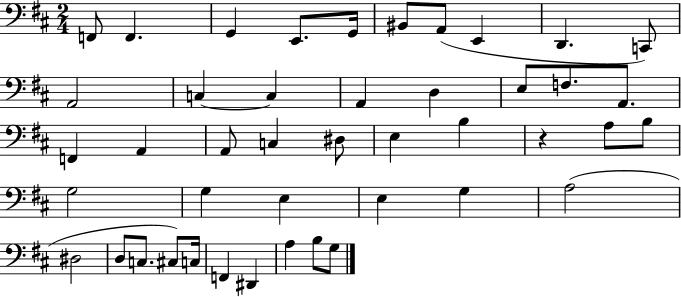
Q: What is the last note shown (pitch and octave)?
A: G3